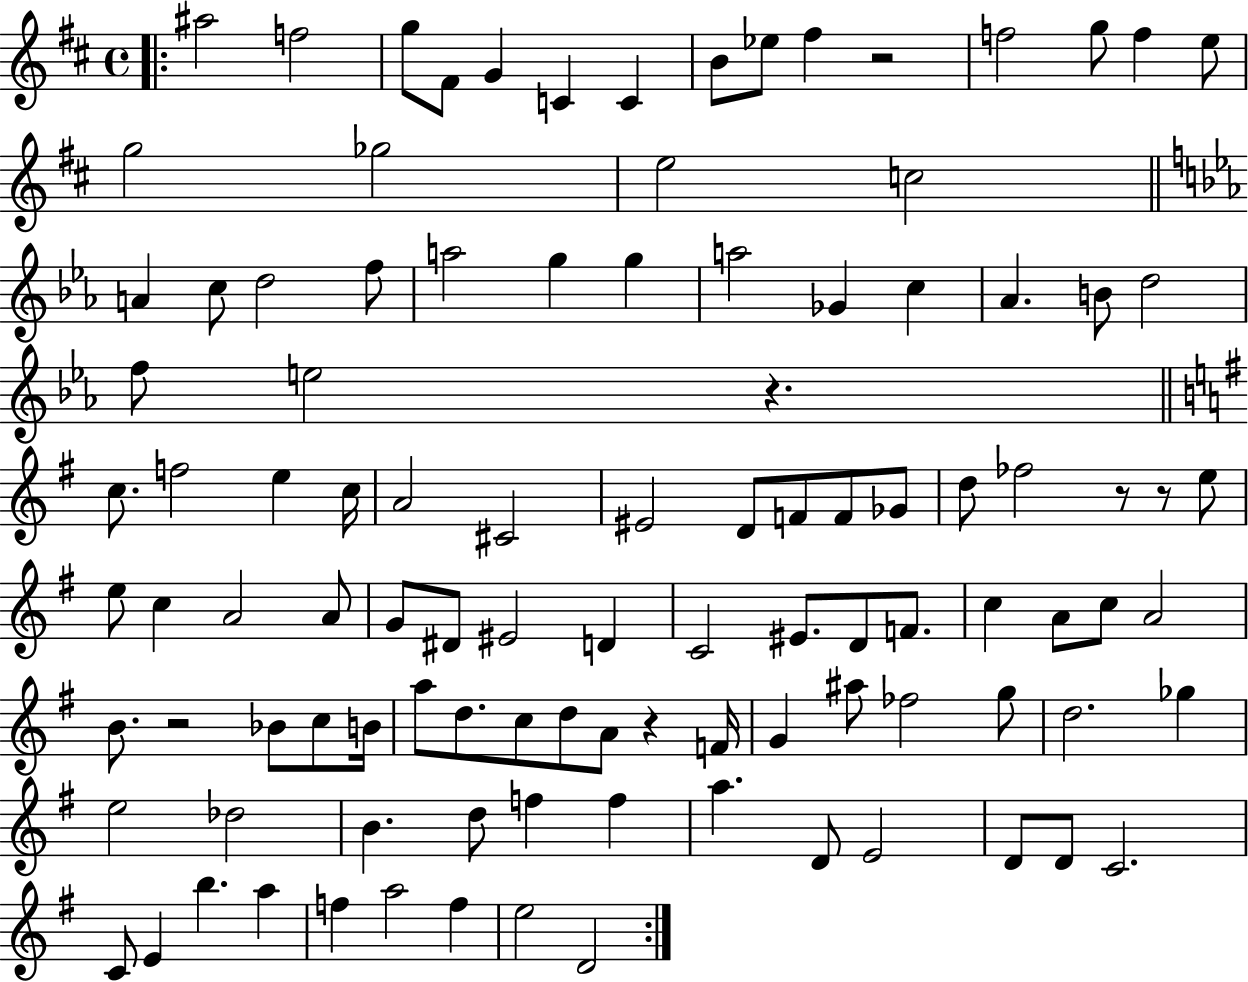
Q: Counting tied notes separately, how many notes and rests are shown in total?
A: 106